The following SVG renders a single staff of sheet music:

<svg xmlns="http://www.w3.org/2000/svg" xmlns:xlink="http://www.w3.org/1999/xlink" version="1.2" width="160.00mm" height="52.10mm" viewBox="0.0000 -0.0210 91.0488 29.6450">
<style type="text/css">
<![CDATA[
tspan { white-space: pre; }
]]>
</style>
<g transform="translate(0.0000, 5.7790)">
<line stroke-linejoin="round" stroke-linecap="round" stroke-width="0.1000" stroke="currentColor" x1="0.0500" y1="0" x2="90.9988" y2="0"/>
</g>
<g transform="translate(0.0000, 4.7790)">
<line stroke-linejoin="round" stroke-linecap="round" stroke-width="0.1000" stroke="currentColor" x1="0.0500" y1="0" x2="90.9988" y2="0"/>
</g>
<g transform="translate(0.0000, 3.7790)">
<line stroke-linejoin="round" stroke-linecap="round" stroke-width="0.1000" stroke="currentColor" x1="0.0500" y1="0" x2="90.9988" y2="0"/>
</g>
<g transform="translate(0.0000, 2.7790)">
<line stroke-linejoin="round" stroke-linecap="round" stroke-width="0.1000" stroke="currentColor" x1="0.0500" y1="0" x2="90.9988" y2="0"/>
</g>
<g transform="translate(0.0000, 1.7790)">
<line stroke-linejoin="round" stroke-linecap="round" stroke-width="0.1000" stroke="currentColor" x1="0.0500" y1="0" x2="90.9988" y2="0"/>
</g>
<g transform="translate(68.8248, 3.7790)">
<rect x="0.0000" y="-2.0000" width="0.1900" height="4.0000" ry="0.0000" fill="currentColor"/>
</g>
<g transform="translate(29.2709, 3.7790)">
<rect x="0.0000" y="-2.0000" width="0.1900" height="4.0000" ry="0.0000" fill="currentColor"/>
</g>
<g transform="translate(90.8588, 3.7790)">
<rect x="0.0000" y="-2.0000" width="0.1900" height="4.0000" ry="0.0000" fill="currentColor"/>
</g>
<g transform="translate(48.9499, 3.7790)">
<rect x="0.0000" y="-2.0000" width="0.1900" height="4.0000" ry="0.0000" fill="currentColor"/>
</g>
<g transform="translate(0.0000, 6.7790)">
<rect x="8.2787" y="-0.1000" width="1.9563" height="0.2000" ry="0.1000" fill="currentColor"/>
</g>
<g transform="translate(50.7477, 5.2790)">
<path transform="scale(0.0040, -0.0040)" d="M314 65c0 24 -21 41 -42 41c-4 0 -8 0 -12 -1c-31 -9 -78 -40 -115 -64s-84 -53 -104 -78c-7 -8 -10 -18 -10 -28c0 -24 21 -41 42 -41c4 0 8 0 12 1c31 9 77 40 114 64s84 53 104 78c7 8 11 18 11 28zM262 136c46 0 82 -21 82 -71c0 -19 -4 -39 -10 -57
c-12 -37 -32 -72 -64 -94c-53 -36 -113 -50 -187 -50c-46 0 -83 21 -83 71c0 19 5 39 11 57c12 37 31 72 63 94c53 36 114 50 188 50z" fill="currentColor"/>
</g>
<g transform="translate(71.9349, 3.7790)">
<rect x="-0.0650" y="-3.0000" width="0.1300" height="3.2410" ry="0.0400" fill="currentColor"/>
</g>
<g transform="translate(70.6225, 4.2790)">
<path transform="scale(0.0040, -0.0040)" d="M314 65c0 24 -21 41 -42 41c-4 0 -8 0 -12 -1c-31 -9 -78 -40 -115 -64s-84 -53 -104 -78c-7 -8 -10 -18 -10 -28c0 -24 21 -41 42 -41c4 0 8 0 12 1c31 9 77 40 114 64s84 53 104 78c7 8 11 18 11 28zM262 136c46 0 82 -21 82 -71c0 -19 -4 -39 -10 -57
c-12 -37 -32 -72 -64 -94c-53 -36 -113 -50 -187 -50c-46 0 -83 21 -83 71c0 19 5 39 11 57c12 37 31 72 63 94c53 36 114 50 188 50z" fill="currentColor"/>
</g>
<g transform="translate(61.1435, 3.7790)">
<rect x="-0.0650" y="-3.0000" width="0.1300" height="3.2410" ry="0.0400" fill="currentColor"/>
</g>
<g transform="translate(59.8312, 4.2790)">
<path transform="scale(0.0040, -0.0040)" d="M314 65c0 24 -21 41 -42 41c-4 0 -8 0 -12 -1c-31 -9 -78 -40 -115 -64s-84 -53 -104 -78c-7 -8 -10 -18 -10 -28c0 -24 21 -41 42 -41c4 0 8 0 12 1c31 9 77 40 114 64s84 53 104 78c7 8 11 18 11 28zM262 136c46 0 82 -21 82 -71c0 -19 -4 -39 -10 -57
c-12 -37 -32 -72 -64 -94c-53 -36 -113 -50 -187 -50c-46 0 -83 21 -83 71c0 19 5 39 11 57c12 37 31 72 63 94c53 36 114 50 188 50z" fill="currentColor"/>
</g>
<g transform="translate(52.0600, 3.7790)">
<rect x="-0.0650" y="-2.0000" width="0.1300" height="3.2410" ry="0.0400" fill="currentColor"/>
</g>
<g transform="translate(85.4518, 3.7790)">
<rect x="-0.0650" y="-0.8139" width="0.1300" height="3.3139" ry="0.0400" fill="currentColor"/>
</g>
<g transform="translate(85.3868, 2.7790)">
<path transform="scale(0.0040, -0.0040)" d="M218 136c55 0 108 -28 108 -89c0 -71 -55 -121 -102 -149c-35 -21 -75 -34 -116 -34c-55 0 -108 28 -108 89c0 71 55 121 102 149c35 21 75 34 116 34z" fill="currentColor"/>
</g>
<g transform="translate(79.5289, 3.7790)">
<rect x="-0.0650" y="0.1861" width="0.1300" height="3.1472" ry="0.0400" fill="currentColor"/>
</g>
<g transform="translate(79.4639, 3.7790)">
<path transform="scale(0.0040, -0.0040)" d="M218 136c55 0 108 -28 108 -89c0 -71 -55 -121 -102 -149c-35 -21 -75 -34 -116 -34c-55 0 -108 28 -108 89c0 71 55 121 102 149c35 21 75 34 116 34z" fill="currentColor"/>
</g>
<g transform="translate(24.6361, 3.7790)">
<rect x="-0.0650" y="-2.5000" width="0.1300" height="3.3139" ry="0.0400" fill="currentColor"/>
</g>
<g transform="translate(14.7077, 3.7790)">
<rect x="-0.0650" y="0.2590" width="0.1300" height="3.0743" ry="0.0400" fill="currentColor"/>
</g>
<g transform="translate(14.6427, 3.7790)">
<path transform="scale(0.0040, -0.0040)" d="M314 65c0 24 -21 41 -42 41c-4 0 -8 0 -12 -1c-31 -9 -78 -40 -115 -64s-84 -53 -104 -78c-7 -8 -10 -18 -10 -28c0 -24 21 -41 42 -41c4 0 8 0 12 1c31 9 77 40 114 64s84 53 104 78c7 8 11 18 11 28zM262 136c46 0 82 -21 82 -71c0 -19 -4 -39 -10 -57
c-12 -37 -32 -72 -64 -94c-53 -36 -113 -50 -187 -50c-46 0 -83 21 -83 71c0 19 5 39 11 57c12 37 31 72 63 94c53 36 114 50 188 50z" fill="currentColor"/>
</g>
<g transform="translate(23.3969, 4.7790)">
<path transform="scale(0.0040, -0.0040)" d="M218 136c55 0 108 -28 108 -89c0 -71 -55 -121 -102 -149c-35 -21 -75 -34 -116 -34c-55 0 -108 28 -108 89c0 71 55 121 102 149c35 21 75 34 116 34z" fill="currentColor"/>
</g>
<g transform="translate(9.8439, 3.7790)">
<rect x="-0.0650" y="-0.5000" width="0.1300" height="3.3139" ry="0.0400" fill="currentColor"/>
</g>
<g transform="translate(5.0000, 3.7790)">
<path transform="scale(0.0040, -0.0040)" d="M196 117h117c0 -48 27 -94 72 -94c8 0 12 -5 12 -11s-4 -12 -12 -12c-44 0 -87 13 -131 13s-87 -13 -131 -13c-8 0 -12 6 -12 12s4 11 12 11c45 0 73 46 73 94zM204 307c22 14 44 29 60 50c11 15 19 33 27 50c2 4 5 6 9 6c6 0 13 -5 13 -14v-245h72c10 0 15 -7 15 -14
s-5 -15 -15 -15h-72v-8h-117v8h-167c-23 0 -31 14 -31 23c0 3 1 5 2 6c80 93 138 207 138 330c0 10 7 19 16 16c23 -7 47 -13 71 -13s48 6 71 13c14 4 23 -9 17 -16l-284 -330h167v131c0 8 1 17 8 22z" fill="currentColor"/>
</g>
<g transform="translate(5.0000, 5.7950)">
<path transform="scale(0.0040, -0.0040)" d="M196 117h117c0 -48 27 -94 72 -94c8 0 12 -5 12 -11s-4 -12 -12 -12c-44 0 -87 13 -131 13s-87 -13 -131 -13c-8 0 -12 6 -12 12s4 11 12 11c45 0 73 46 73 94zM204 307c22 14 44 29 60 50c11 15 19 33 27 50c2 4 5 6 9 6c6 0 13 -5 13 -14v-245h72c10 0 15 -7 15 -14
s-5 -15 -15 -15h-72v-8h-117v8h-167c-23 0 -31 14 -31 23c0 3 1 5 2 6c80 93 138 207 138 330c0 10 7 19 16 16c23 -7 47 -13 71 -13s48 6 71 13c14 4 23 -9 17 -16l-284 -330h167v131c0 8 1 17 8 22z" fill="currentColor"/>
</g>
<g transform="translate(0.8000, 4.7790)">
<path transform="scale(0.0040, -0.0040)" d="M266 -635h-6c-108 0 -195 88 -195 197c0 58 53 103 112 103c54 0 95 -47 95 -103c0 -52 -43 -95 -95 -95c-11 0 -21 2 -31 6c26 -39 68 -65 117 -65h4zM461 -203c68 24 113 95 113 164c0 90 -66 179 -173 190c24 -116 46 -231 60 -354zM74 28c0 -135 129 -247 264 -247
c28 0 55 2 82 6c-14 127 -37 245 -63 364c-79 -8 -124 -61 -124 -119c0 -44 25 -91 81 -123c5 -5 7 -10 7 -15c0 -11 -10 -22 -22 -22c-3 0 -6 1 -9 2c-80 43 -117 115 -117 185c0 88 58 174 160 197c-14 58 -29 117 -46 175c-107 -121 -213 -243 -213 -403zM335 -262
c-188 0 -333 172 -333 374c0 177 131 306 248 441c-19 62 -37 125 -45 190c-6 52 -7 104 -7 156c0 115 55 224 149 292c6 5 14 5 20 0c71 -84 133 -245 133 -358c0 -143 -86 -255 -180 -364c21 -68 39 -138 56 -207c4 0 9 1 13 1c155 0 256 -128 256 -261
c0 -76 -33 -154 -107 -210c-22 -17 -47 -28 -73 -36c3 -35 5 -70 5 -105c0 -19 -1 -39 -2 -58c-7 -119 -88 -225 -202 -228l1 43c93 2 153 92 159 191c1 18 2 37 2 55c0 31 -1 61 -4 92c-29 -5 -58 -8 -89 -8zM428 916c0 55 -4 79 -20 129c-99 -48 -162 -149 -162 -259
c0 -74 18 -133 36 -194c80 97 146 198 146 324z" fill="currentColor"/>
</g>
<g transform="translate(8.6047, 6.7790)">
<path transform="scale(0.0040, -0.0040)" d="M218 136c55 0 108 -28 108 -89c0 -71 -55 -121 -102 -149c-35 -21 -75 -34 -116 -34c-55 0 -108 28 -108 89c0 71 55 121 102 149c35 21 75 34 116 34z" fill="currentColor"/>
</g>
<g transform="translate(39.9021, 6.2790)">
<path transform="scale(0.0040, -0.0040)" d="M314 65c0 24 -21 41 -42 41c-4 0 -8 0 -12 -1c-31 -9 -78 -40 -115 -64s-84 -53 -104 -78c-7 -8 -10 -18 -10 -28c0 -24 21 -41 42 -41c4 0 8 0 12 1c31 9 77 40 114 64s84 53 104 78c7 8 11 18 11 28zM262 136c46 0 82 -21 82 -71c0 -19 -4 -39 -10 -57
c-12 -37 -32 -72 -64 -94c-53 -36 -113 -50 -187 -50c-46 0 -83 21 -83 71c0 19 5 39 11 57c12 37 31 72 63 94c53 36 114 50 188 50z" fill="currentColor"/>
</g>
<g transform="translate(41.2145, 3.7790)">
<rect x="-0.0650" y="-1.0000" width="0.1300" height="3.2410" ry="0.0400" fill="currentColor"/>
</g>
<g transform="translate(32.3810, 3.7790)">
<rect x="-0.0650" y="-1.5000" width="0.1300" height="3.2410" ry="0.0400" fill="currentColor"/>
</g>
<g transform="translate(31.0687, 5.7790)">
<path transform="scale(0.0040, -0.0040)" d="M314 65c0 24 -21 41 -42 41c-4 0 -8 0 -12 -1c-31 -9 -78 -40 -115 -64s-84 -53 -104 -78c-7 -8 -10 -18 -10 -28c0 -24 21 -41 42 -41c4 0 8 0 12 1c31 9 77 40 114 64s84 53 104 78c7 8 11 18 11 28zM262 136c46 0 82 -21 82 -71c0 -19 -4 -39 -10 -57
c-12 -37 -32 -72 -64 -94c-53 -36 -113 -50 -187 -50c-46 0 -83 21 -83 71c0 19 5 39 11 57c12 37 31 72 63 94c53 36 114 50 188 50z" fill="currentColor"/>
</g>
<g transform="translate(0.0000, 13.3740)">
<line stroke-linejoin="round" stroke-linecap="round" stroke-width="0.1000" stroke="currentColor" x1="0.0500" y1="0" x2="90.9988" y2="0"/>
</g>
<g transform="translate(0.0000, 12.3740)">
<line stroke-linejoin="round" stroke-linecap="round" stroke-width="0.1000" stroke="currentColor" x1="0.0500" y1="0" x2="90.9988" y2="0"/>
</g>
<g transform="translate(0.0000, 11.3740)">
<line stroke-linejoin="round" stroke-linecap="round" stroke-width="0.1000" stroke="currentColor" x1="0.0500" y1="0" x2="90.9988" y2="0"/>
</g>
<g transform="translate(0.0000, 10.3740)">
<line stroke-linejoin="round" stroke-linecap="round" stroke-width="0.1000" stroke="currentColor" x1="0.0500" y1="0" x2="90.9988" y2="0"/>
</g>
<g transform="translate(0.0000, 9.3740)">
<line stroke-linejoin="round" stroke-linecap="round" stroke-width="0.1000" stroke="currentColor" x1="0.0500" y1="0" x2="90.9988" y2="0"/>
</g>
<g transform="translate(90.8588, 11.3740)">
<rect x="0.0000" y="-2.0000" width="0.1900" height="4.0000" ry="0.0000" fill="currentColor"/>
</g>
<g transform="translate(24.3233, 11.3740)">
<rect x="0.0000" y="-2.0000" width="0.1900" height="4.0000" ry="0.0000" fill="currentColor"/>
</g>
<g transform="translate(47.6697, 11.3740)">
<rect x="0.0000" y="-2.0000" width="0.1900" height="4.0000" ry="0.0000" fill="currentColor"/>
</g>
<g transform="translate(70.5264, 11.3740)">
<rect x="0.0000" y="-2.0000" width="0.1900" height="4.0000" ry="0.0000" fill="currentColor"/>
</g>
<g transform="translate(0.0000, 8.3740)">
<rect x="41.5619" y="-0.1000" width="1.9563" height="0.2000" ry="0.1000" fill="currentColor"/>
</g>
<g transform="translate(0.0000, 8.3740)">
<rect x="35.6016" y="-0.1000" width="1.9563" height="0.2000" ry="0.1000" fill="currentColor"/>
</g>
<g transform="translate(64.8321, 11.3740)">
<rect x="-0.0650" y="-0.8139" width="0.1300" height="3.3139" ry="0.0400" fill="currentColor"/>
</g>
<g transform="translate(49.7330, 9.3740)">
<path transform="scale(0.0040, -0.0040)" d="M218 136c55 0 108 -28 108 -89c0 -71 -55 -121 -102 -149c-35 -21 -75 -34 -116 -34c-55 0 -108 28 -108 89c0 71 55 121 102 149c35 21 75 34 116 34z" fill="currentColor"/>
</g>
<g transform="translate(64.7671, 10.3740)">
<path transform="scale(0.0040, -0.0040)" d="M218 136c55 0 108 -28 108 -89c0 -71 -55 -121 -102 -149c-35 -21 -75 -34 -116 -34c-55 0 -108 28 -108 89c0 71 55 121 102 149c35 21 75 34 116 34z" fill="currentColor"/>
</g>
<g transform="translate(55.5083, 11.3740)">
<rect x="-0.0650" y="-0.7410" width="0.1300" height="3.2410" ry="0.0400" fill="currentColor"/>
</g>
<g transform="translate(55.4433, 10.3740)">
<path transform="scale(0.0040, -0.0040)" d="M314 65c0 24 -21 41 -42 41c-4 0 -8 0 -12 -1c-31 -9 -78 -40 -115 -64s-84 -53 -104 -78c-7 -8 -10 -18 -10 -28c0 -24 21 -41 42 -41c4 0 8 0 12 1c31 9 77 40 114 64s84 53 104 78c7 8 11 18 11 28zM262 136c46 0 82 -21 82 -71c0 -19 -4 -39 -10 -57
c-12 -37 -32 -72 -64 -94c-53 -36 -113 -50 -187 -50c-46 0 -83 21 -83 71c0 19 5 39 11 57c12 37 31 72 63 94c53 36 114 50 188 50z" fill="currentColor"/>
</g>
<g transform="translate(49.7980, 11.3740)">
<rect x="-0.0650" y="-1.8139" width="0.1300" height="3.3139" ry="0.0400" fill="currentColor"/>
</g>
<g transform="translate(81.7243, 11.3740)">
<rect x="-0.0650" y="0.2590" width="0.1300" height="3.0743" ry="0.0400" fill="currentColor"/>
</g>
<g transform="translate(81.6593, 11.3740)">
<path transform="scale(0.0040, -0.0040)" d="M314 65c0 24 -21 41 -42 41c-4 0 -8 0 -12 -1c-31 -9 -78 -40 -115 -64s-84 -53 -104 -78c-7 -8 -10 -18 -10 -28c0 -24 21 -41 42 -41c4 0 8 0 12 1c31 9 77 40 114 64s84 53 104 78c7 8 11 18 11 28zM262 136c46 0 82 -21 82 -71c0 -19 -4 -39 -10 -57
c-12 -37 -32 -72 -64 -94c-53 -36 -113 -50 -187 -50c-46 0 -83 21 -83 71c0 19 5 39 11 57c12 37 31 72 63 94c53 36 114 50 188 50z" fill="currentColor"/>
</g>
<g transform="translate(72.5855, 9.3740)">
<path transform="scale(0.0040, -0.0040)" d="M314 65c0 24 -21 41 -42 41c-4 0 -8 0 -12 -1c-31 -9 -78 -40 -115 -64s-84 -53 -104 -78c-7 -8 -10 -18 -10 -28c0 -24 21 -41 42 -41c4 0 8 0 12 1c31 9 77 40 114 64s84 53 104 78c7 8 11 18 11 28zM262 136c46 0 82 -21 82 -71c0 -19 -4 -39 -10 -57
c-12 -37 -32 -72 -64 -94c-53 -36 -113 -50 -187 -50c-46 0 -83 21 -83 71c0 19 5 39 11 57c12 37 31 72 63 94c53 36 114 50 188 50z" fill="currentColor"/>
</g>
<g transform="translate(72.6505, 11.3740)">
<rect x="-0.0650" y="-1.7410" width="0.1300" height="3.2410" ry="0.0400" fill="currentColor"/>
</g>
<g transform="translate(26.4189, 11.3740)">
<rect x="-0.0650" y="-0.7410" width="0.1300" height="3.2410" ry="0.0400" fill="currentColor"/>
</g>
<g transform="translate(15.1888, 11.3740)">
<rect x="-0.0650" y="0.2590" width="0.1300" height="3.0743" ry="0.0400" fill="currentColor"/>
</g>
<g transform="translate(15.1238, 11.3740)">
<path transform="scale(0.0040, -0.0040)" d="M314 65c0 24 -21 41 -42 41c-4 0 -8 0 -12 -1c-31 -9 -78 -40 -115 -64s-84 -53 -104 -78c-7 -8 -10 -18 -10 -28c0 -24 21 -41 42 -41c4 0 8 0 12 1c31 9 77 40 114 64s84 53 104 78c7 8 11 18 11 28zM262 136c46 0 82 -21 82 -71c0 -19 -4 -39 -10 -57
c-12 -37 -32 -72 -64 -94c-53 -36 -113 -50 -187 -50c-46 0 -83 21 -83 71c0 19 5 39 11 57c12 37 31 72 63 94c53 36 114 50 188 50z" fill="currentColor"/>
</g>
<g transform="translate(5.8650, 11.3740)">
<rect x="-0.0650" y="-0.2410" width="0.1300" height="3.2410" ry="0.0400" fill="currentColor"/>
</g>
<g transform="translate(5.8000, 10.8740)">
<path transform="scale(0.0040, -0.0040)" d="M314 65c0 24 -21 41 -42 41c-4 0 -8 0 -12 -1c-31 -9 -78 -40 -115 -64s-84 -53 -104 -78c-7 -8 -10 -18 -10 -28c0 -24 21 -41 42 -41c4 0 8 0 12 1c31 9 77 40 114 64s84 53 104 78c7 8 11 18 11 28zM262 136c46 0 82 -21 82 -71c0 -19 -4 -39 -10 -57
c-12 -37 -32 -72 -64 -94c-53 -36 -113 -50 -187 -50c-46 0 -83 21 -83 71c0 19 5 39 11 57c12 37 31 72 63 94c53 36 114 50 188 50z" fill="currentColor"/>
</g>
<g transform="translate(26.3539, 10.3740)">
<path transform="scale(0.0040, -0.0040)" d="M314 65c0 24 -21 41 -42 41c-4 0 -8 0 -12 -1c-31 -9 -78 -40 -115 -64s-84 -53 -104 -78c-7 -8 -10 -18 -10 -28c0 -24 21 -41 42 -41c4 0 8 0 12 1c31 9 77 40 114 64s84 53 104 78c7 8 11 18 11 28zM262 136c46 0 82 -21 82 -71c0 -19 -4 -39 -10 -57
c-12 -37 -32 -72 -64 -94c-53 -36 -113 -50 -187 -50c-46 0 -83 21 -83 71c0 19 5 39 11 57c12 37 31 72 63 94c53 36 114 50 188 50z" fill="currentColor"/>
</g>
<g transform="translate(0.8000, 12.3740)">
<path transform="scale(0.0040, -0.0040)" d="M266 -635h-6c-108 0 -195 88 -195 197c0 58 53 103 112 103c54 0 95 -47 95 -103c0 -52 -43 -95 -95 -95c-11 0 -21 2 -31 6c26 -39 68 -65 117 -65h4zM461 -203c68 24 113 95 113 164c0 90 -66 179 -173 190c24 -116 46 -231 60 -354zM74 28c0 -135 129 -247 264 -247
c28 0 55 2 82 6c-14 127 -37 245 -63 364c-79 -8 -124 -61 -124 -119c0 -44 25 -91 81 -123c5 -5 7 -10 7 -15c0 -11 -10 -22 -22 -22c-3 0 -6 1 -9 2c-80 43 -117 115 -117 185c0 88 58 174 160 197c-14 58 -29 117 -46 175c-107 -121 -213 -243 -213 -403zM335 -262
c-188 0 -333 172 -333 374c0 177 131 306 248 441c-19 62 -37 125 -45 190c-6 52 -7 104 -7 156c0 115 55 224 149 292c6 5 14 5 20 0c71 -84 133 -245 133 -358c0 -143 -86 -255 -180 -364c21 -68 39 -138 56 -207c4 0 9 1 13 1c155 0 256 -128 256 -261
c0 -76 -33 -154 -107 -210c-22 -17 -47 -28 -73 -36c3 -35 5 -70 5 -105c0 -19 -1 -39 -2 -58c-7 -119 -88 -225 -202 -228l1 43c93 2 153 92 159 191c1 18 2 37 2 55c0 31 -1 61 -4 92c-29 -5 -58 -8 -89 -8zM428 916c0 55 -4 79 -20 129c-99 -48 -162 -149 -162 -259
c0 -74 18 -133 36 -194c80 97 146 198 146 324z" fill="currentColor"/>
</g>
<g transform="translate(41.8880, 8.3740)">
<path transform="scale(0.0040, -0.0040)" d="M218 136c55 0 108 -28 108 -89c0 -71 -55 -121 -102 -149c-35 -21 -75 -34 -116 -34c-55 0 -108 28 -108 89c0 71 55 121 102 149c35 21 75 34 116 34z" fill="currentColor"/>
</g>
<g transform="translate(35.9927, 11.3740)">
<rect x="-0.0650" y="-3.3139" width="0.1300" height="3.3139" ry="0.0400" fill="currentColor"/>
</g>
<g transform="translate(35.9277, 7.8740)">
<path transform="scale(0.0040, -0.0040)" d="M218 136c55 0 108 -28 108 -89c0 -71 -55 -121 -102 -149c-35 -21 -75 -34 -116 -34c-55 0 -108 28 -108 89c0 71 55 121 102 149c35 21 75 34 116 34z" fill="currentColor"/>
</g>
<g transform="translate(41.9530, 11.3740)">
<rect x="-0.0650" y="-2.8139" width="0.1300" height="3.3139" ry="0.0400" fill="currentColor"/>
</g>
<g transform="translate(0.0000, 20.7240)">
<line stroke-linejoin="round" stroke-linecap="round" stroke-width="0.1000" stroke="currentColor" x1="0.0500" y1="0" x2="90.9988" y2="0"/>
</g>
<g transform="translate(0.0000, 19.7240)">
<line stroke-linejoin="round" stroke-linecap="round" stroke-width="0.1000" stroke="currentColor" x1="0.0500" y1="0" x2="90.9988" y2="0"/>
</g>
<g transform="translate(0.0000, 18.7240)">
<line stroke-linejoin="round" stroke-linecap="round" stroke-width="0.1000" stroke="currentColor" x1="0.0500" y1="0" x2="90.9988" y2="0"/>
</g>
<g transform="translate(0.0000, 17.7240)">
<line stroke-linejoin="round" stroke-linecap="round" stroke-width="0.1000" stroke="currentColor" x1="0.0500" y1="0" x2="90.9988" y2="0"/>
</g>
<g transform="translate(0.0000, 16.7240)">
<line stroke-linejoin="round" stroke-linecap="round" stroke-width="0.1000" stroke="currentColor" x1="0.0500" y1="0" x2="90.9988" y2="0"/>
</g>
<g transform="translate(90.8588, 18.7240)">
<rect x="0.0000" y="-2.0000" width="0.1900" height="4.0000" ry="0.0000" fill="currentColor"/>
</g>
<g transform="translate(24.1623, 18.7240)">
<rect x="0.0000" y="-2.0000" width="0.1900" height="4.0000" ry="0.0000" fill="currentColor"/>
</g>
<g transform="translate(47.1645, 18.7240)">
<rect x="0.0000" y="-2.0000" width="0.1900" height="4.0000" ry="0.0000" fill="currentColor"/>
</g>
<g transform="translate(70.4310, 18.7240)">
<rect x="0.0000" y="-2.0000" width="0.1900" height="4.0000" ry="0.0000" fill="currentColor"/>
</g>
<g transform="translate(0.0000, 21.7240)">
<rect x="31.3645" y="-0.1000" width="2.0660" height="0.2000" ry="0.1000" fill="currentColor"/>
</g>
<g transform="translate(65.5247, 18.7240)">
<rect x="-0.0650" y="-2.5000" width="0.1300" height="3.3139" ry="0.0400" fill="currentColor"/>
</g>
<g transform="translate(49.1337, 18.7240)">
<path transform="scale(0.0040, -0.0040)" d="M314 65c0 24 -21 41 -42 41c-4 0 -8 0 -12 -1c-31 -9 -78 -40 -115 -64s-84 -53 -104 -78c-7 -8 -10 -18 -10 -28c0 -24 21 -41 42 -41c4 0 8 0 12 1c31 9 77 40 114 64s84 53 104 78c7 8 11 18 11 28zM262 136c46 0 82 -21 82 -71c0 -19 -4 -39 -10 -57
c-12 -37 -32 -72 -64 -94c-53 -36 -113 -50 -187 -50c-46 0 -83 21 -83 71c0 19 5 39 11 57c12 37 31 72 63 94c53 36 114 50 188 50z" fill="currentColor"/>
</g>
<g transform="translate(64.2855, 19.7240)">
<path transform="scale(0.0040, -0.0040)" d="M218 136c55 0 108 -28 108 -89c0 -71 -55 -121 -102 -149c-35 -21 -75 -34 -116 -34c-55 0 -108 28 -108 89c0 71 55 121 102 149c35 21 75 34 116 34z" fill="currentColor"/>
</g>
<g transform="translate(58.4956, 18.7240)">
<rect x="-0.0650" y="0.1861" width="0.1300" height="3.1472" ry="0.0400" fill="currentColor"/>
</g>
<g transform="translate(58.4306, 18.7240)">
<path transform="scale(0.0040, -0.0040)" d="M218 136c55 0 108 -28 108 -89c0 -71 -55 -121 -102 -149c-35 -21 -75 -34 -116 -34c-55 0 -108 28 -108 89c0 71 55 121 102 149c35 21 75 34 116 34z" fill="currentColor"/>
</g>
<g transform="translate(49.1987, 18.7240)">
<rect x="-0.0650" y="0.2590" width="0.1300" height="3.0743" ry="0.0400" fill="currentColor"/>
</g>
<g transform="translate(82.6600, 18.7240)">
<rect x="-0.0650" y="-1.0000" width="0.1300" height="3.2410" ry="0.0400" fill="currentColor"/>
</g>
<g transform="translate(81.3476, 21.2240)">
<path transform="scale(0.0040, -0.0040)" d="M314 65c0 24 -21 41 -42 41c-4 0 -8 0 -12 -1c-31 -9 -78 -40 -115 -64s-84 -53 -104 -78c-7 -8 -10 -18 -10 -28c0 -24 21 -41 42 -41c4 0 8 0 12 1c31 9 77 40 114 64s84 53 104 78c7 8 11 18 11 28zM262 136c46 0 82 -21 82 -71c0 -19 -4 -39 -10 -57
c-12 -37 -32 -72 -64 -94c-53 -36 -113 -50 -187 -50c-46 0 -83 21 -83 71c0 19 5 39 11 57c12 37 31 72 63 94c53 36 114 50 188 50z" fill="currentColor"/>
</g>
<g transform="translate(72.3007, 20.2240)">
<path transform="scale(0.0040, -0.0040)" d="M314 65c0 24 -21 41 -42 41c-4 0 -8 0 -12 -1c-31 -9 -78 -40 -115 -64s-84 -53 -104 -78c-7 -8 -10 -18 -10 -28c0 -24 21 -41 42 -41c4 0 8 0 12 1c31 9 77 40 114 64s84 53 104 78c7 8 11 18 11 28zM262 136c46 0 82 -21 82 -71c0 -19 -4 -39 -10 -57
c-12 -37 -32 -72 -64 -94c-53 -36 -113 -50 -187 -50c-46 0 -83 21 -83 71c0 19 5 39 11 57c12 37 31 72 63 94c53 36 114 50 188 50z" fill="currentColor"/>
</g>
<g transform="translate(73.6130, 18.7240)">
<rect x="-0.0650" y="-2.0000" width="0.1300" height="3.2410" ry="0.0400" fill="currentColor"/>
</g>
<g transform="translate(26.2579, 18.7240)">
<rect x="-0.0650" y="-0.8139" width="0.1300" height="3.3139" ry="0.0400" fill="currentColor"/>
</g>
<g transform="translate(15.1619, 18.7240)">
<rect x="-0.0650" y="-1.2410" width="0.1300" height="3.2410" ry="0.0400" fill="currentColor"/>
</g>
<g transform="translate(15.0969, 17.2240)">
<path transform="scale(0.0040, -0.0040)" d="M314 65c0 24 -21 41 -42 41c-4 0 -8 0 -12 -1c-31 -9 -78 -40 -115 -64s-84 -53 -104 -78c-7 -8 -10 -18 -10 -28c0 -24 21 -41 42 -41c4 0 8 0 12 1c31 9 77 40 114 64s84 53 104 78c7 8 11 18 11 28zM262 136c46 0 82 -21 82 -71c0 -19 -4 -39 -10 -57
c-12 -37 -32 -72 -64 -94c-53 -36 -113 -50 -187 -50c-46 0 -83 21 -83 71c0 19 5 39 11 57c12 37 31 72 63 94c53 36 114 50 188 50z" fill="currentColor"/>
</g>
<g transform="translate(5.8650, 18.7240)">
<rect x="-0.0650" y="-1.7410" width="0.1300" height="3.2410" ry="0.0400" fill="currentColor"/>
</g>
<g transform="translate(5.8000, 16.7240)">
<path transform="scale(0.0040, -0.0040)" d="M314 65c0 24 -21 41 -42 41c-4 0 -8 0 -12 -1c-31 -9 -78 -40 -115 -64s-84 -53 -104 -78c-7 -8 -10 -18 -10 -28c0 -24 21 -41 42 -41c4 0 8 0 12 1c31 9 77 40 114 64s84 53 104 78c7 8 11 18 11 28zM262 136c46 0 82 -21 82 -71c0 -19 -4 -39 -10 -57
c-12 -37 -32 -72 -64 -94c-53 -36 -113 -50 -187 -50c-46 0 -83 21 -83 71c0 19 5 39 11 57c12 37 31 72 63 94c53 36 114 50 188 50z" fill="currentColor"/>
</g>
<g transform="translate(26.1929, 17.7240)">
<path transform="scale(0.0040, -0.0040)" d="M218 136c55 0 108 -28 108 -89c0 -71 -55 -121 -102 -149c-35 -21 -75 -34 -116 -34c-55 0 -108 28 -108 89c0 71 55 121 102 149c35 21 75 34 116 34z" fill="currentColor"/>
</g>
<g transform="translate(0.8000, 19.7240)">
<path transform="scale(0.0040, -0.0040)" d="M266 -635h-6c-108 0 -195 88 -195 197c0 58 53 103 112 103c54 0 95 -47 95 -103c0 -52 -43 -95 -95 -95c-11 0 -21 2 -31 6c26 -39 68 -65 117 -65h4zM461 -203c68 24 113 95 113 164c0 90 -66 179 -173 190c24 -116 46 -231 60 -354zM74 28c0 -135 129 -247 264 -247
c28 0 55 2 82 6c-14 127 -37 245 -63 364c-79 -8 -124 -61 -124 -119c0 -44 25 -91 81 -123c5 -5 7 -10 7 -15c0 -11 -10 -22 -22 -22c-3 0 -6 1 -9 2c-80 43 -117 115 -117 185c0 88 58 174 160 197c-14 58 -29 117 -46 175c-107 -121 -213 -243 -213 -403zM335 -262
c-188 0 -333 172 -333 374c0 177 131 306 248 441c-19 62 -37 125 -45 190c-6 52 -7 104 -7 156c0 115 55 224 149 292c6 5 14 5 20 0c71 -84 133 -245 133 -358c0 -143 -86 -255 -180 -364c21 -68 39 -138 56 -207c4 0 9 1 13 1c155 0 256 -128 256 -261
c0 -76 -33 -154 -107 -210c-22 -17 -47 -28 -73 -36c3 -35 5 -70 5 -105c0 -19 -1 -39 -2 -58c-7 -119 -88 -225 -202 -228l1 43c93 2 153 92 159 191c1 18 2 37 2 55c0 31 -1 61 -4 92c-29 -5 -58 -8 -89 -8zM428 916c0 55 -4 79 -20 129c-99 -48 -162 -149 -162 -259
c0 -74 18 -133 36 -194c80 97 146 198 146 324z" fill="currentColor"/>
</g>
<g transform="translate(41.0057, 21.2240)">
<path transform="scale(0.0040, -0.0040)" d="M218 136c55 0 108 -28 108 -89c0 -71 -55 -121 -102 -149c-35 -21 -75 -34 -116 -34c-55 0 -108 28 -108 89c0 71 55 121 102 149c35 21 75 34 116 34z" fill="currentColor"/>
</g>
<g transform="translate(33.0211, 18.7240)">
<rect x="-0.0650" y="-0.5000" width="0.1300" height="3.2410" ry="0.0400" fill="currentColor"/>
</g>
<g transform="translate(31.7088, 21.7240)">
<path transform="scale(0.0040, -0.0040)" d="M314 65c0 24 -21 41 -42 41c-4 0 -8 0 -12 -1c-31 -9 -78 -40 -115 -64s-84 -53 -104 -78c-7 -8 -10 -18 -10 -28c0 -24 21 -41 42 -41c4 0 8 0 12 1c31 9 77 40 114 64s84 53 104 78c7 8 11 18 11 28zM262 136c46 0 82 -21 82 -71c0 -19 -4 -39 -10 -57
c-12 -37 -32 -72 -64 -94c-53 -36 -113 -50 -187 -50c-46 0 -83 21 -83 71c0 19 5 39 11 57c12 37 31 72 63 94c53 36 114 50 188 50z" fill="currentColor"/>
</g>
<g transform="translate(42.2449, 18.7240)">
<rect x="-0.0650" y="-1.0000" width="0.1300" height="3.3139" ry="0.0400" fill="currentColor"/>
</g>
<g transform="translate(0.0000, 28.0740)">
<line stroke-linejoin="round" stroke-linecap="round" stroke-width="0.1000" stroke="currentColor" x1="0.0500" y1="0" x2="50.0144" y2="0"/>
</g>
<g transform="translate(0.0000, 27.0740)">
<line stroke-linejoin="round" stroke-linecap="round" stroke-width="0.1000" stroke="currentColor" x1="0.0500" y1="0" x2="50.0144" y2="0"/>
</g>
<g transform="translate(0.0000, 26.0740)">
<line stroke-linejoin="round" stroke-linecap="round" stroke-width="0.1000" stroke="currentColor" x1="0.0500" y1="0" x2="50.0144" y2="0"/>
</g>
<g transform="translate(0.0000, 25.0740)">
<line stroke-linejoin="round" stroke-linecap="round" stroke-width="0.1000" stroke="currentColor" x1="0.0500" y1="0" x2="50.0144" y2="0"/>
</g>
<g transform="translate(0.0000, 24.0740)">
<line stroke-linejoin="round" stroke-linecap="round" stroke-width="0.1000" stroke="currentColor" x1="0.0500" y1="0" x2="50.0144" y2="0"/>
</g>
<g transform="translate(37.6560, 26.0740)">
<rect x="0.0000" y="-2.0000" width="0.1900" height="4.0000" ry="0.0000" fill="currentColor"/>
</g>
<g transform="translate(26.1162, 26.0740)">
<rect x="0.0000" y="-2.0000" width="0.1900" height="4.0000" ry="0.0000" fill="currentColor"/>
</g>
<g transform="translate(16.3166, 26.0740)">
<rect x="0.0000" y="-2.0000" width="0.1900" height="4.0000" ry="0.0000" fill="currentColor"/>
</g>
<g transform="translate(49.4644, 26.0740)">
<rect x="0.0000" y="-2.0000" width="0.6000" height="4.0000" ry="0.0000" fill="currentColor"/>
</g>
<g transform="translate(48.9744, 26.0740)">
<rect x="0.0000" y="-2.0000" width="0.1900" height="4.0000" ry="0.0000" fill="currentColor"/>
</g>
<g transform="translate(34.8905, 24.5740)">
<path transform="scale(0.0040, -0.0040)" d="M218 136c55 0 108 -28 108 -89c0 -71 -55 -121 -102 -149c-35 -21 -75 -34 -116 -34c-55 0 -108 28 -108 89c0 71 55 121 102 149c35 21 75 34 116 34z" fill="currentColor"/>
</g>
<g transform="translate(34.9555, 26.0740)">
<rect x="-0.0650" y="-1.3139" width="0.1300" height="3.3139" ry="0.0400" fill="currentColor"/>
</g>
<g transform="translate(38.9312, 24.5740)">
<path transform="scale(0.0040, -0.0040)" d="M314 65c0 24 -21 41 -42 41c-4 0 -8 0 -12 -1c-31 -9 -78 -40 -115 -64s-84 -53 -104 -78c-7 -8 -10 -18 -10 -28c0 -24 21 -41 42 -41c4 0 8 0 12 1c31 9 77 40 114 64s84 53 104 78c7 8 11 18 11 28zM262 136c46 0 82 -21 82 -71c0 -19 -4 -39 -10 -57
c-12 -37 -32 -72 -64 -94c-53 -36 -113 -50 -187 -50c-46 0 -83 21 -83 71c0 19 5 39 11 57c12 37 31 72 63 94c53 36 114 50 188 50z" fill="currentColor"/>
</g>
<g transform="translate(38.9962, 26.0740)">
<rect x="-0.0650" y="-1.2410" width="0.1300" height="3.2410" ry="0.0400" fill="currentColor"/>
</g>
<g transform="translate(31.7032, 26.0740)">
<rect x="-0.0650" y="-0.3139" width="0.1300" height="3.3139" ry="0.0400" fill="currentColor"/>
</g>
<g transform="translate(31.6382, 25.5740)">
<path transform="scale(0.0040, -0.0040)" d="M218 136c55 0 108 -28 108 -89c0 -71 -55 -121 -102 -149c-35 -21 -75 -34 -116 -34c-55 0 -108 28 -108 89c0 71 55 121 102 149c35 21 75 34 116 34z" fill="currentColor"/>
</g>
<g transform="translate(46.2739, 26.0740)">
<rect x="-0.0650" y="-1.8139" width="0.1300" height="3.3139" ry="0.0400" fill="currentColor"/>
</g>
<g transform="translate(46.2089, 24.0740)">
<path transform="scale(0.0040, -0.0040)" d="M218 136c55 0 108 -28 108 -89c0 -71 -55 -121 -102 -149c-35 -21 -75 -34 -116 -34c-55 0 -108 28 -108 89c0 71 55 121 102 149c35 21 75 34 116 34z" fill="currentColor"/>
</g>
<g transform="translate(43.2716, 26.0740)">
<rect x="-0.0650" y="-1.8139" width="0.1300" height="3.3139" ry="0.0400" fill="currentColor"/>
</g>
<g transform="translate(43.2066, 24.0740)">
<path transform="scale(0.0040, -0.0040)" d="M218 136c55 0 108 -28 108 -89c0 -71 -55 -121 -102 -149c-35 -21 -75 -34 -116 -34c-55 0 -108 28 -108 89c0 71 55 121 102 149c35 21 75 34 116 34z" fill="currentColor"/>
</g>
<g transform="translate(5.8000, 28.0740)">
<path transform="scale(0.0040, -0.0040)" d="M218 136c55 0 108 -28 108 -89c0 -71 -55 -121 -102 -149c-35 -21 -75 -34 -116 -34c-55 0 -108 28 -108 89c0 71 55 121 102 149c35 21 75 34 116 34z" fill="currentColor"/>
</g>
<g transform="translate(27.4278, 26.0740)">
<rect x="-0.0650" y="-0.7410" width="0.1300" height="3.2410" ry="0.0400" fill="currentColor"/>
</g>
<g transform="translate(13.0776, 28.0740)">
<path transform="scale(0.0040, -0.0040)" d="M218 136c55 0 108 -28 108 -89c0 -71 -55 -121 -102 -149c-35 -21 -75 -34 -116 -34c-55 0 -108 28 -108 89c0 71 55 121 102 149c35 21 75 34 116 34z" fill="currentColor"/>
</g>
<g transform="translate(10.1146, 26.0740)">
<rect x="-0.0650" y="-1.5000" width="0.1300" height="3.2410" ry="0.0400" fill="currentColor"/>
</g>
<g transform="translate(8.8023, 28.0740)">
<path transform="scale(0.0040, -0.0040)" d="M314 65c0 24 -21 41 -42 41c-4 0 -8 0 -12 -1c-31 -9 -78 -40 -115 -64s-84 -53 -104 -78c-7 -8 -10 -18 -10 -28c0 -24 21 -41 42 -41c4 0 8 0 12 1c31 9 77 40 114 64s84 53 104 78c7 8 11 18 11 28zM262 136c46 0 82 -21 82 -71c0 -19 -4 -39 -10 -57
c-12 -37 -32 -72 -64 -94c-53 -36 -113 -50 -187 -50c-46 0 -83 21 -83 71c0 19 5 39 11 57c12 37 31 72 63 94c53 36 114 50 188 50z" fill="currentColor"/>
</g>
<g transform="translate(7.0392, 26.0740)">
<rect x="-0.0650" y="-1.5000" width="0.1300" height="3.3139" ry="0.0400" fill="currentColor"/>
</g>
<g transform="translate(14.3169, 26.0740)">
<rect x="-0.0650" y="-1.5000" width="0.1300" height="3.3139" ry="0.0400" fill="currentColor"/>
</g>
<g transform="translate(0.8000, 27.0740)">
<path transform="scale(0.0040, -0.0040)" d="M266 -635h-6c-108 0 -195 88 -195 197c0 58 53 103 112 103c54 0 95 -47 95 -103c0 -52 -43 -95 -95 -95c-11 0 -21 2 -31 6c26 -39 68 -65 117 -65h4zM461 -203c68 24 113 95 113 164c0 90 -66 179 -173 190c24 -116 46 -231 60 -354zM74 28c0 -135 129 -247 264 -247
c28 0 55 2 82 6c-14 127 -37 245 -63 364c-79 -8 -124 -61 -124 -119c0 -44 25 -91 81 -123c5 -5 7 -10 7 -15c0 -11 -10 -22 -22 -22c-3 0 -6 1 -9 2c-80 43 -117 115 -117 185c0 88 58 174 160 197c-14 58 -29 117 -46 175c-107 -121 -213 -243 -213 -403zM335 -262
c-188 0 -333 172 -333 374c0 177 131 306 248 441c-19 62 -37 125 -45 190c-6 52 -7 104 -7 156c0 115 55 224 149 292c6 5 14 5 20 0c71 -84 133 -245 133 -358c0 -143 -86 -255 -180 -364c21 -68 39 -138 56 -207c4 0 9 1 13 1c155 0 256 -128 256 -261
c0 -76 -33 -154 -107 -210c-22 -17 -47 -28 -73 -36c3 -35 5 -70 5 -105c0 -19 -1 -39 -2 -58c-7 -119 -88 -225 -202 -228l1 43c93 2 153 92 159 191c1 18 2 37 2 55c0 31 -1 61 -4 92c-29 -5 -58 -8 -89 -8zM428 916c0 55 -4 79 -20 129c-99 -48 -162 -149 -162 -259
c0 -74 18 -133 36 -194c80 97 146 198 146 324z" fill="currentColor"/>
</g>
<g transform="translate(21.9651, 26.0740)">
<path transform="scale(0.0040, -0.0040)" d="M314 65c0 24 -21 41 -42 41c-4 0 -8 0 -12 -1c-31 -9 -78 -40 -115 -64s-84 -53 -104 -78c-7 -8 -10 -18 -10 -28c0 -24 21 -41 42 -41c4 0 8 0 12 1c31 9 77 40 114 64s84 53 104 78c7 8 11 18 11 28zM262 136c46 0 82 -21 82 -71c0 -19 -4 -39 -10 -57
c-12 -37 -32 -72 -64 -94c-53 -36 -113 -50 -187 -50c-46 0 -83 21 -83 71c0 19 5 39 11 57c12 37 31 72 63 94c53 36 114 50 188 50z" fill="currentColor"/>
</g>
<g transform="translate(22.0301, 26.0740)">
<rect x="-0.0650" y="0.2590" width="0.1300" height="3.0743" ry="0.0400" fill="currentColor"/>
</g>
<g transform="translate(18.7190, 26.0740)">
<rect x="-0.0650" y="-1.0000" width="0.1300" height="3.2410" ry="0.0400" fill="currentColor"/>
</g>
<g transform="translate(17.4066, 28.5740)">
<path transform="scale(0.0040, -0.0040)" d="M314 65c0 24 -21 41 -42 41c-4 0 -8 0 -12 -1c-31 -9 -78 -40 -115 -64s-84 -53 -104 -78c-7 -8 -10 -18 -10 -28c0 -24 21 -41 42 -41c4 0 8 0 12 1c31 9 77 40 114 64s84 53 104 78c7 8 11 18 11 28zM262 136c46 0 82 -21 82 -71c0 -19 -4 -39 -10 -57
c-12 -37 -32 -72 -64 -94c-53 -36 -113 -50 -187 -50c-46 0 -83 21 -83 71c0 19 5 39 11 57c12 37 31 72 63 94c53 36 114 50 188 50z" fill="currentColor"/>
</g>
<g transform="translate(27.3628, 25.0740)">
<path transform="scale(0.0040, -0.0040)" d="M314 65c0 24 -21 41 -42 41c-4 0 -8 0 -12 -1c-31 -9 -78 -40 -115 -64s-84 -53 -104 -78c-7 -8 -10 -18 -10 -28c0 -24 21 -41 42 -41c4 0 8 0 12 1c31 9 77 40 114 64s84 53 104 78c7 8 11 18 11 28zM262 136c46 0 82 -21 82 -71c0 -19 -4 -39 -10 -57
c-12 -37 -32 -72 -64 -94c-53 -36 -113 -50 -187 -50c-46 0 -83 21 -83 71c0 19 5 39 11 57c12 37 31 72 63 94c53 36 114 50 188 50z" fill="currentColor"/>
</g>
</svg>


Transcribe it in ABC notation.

X:1
T:
M:4/4
L:1/8
K:C
C2 B4 G2 | E4 D4 | F4 A4 | A4 B2 d2 |
c4 B4 | d4 b2 a2 | f2 d4 d2 | f4 B4 |
f4 e4 | d2 C4 D2 | B4 B2 G2 | F4 D4 |
E2 E4 E2 | D4 B4 | d4 c2 e2 | e4 f2 f2 |]